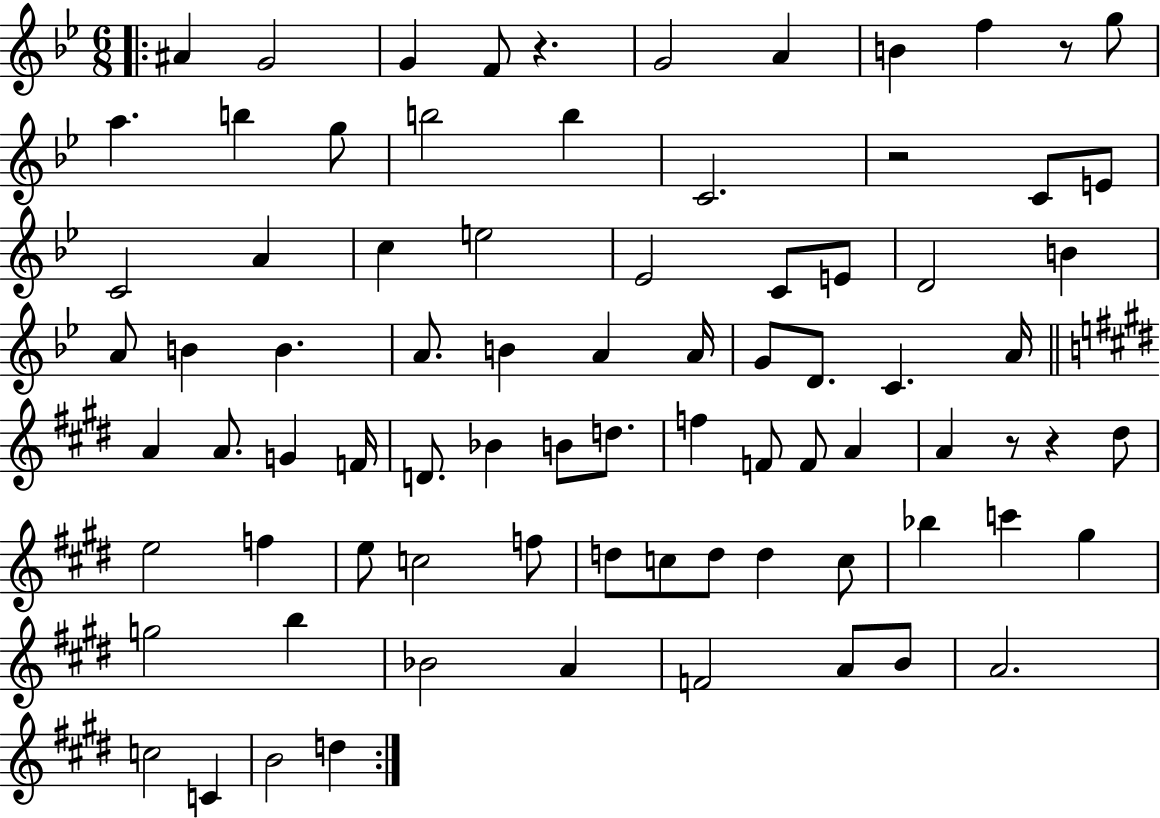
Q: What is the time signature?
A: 6/8